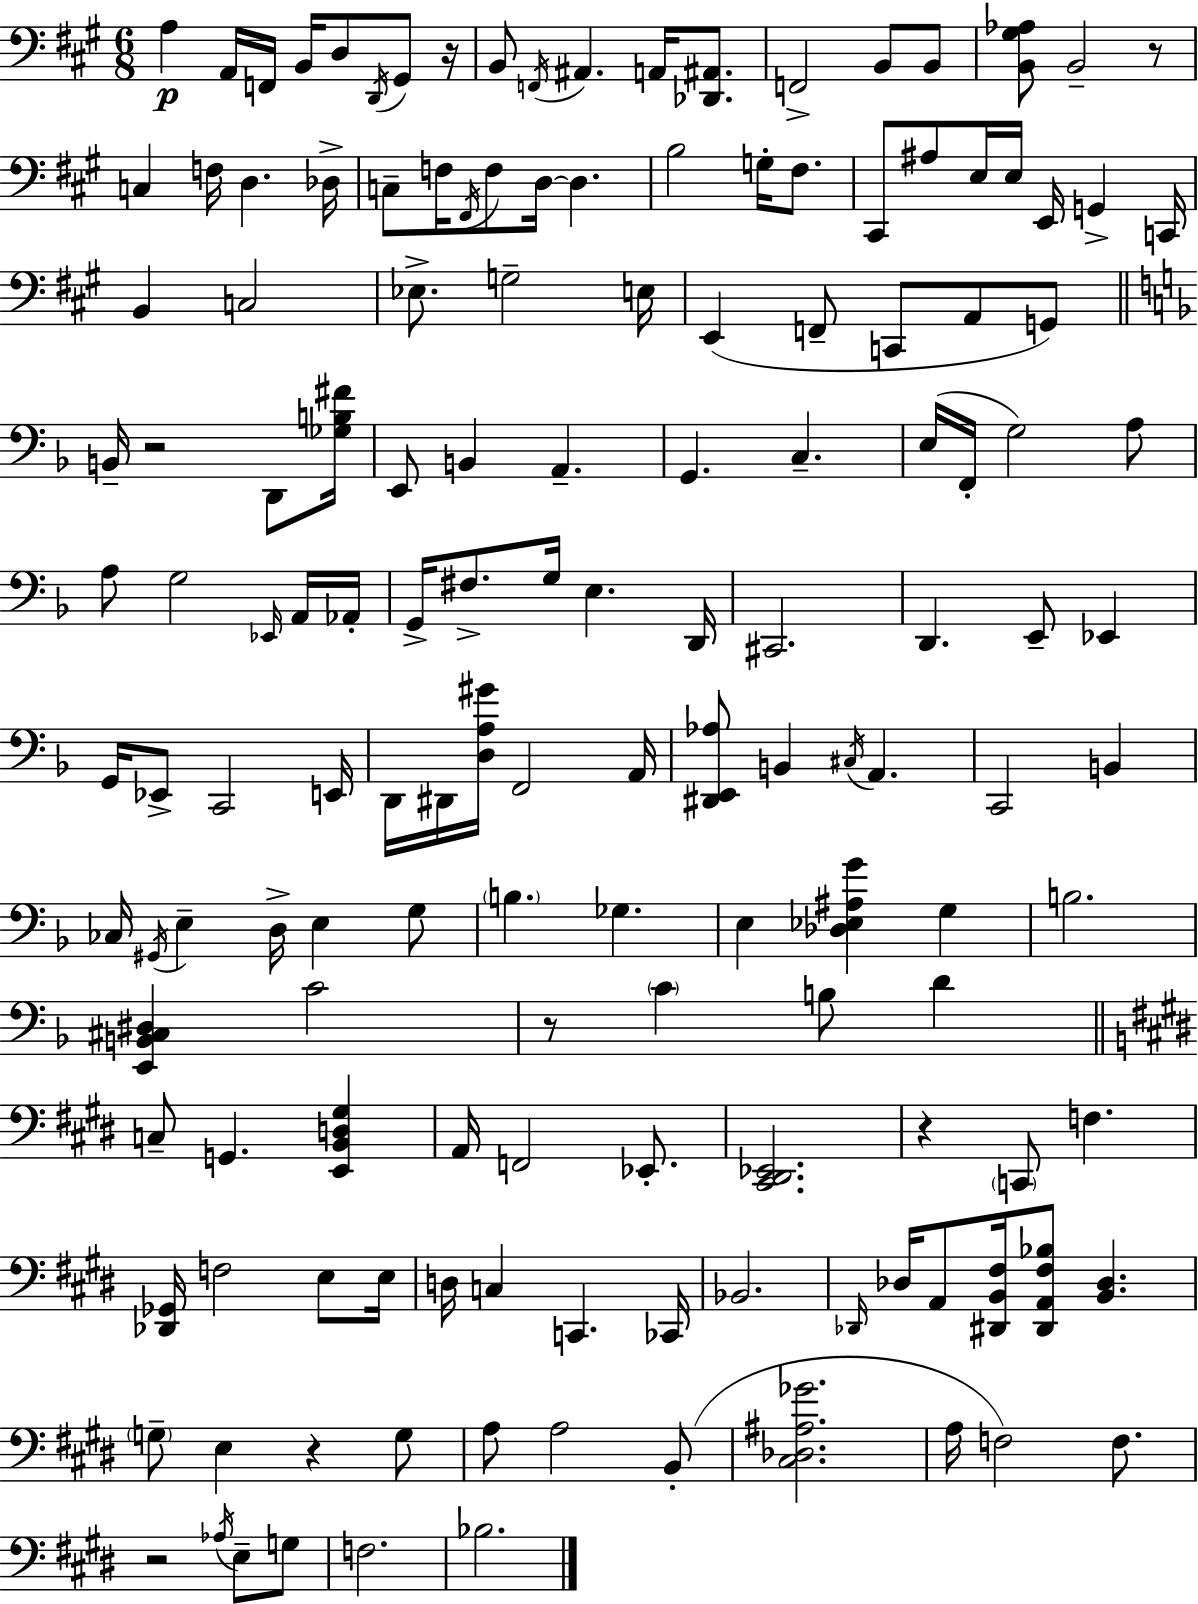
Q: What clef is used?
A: bass